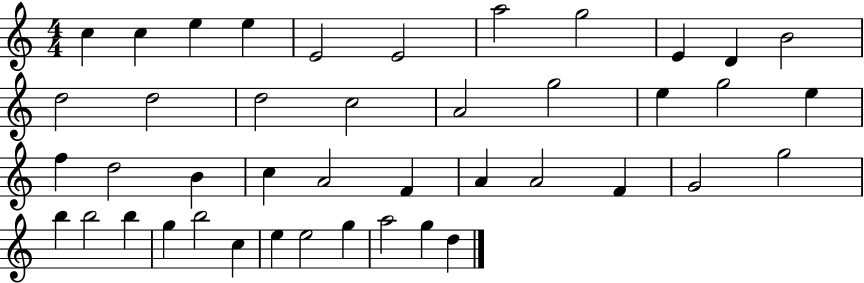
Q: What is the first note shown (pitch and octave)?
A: C5